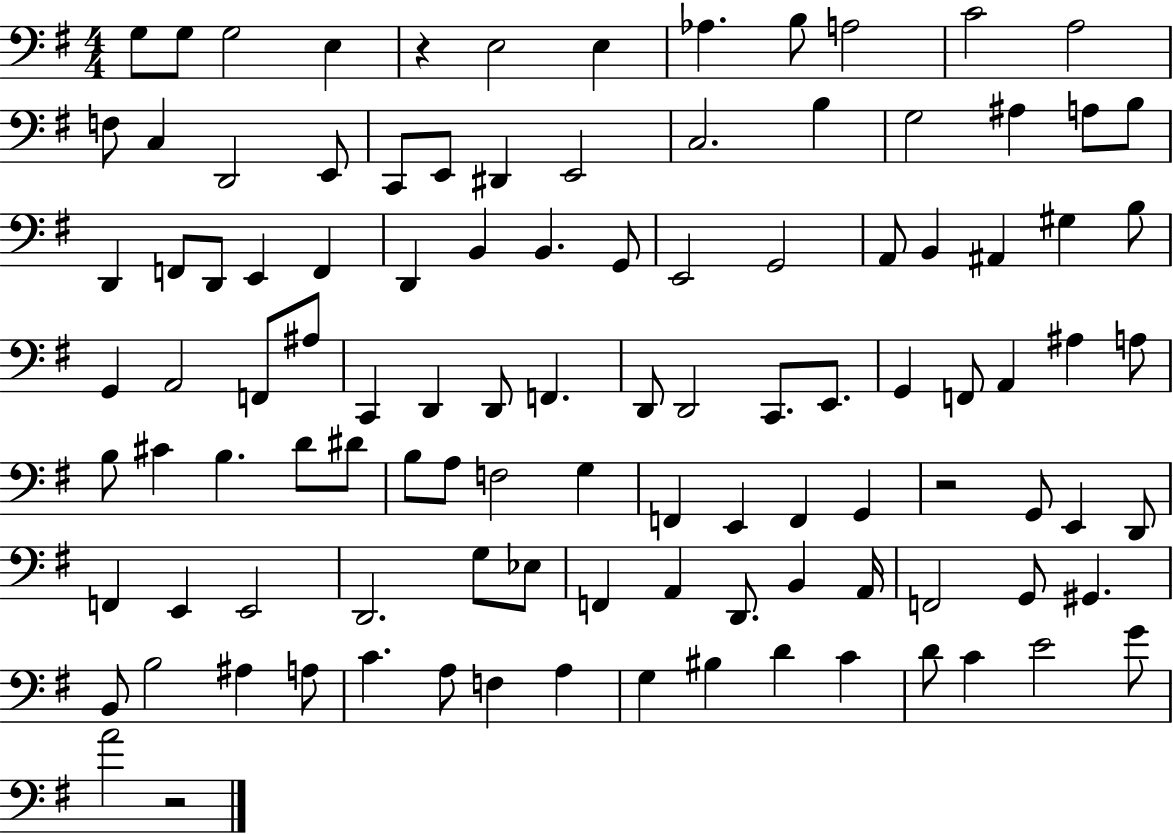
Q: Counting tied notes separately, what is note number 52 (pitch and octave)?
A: C2